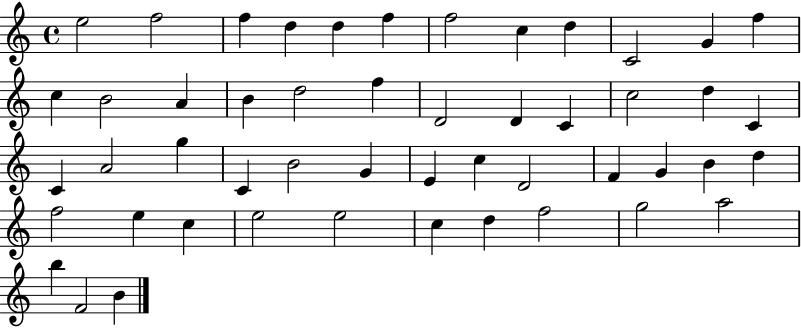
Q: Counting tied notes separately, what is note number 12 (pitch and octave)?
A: F5